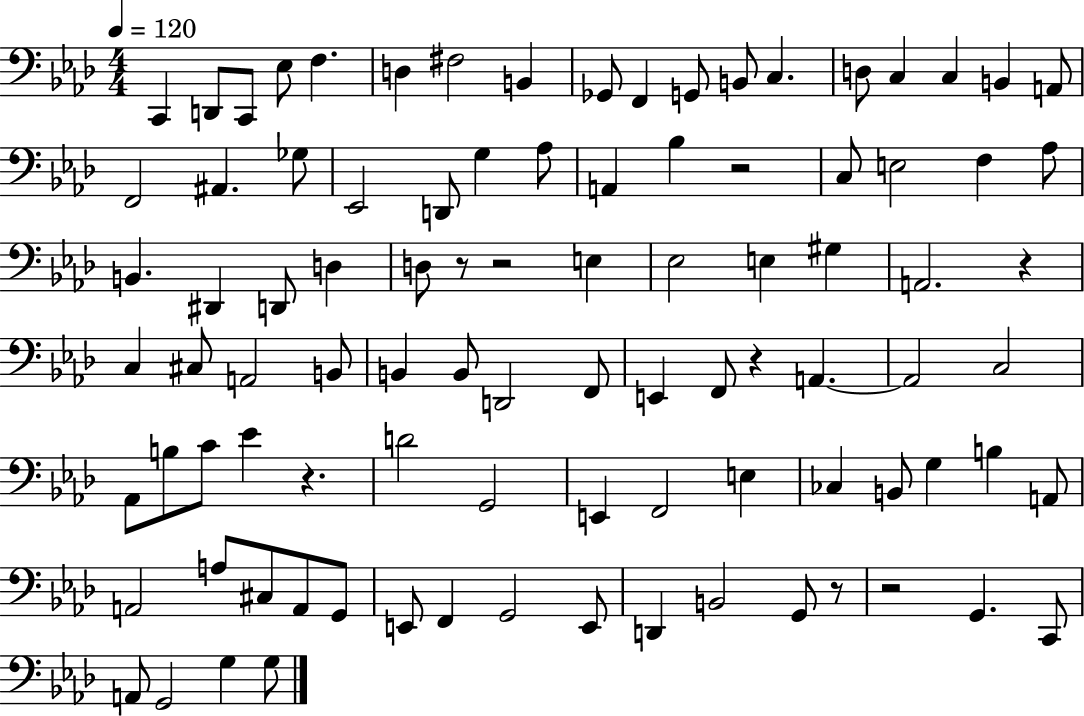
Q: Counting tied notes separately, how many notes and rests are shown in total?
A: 94